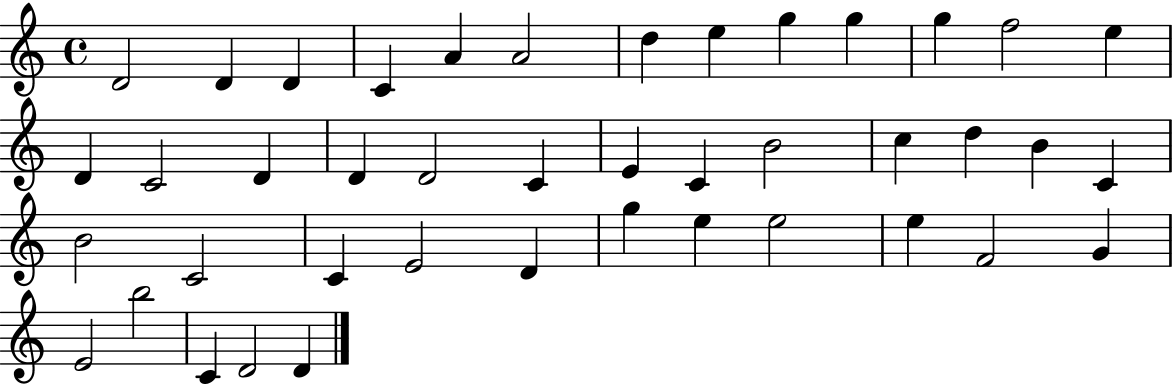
X:1
T:
M:C
L:1/8
K:C
D4 D2 D2 | C2 A2 A4 | d2 e2 g2 g2 | g2 f4 e2 |
D2 C4 D2 | D2 D4 C2 | E2 C2 B4 | c2 d2 B2 C2 |
B4 C4 | C2 E4 D2 | g2 e2 e4 | e2 F4 G2 |
E4 b4 | C2 D4 D2 |]